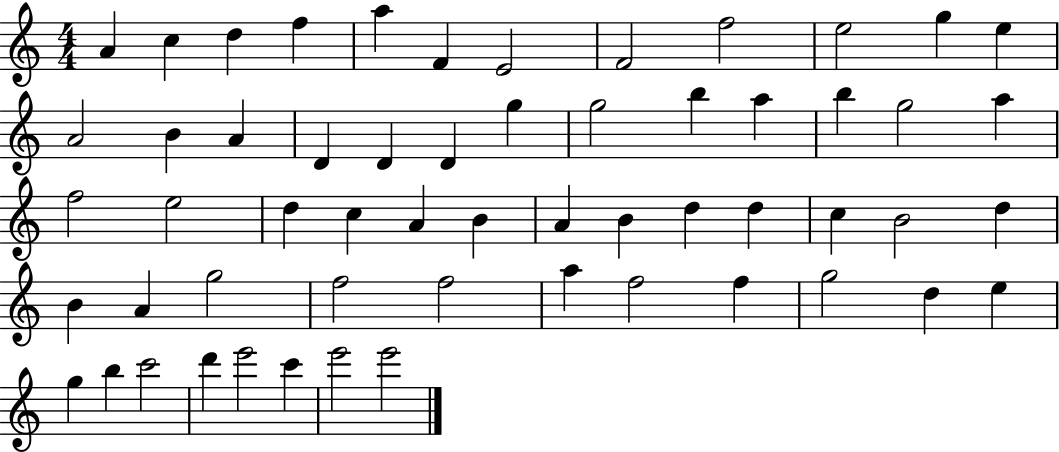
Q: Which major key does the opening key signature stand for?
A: C major